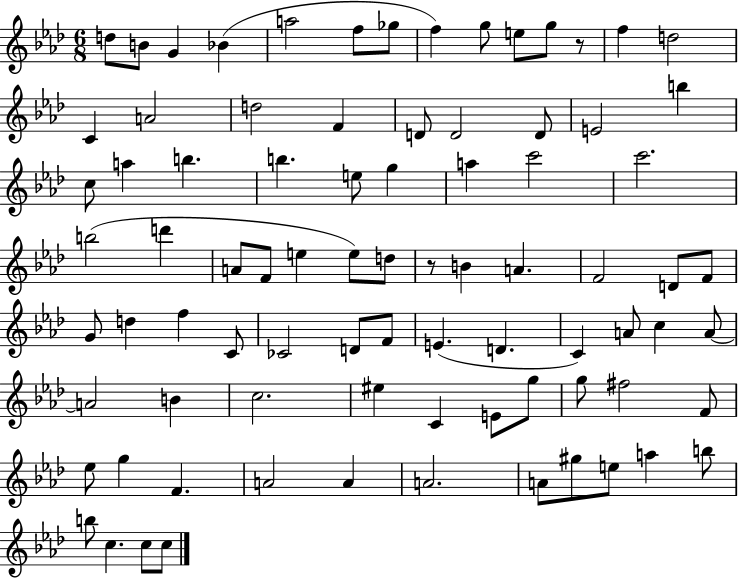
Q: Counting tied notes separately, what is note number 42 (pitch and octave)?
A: D4